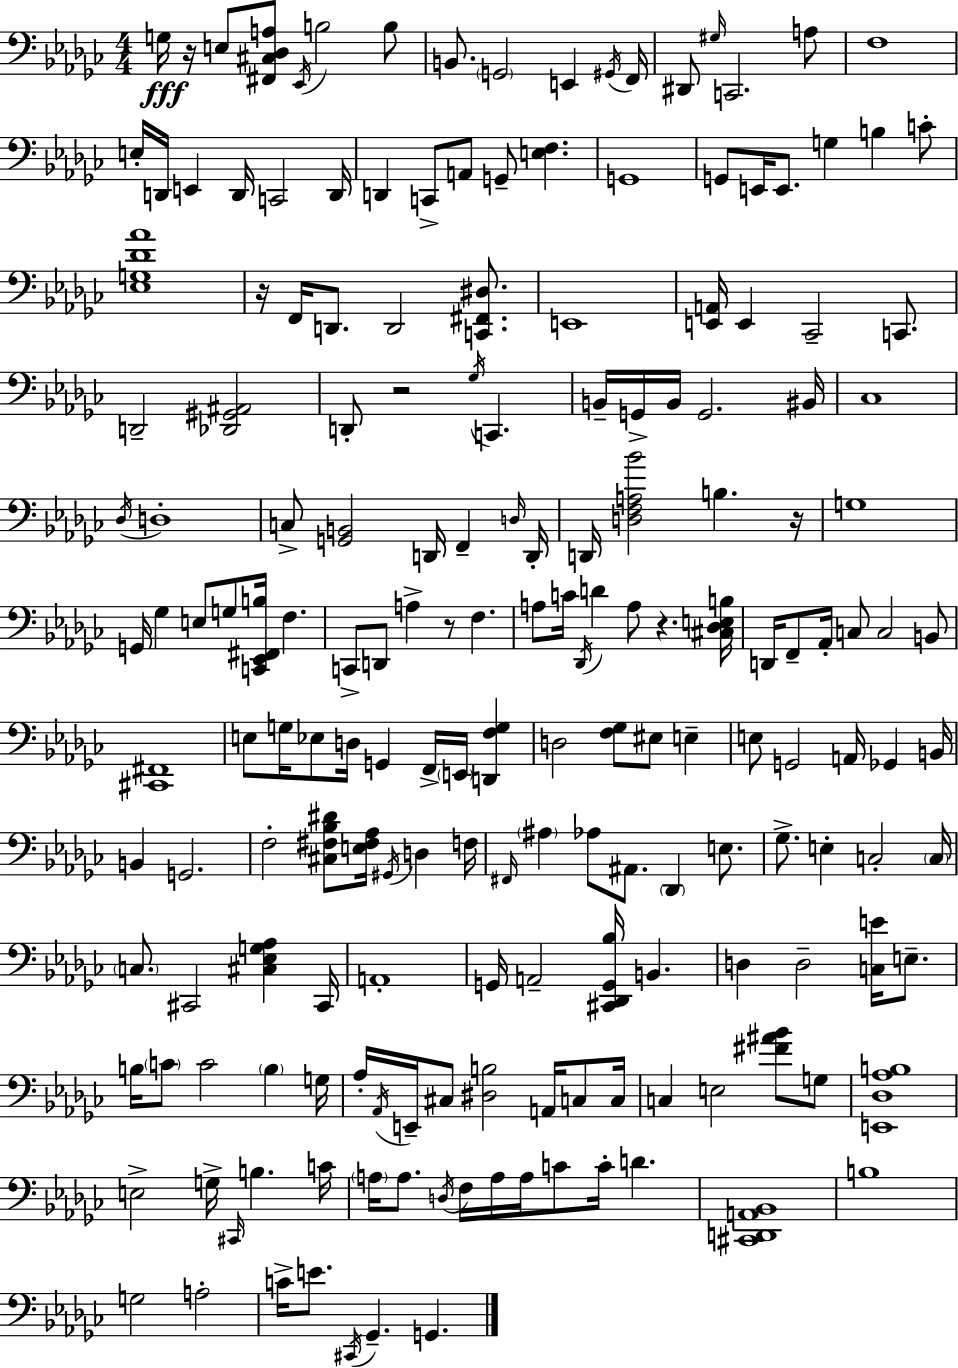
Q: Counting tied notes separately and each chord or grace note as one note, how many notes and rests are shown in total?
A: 185